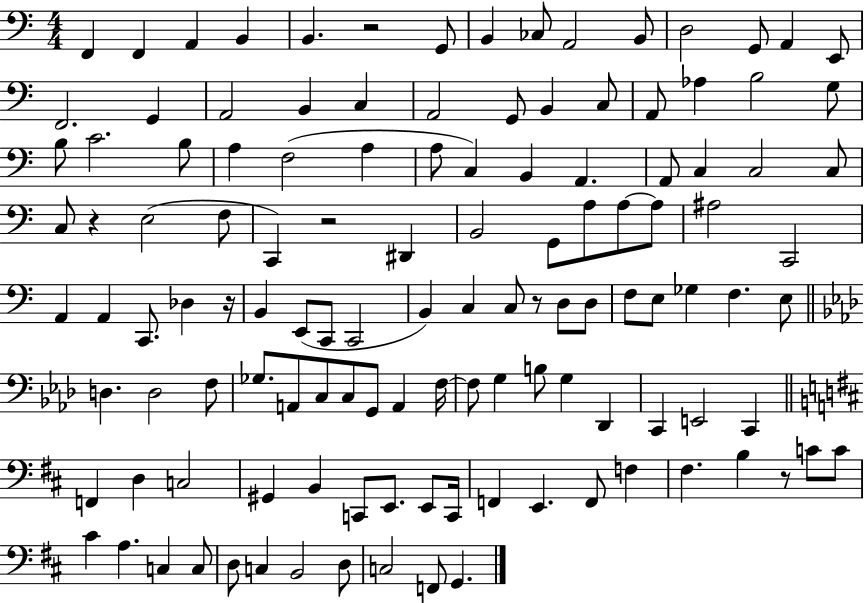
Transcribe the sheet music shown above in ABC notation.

X:1
T:
M:4/4
L:1/8
K:C clef=bass
F,,2 F,,2 A,,2 B,,2 | B,,3 z4 G,, | B,,2 _C, A,,4 B,, | D,4 G,, A,,2 E,, |
F,,6 G,,2 | A,,4 B,,2 C,2 | A,,4 G,, B,,2 C, | A,, _A,2 B,4 G, |
B, C6 B, | A,2 (F,4 A,2 | A, C,2) B,,2 A,,3 | A,, C,2 C,4 C, |
C, z2 (E,4 F, | C,,2) z4 ^D,,2 | B,,4 G,, A, A,- A, | ^A,4 C,,4 |
A,,2 A,,2 C,,3/2 _D,2 z/2 | B,,2 (E,, C,, C,,4 | B,,2) C,2 C, z D, D, | F, E, _G,2 F,3 E, ||
K:Ab clef=bass
=D,3 =D,4 F, | _G,3/2 =A,, C, C, =G,, =A,,2 F,/2- | F, G,2 =B, G,2 D,,2 | C,,2 =E,,4 C,,2 ||
K:Bm clef=bass
=F,,2 D,2 =C,4 | ^G,,2 B,,2 =C,, E,,3/2 E,, =C,,/2 | =F,,2 E,,3 =F,, =F,2 | F,3 B,2 z =C =C |
C2 A,3 =C,2 =C, | D, =C,2 B,,4 D, | =C,4 =F,, G,,3 |]